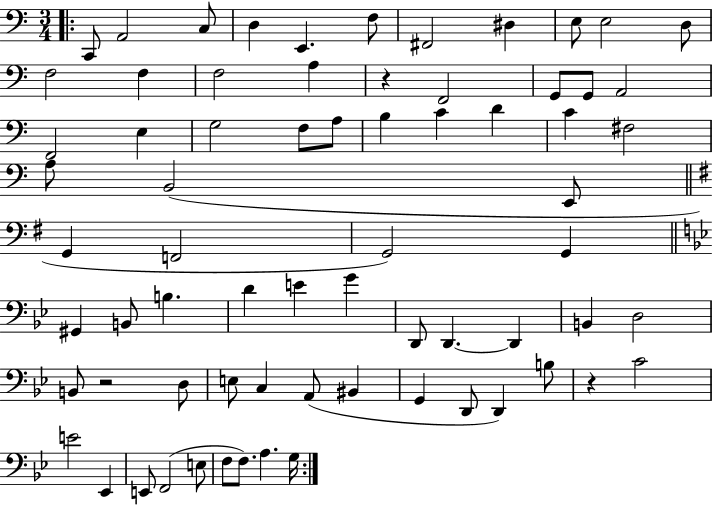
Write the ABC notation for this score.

X:1
T:
M:3/4
L:1/8
K:C clef=bass
|: C,, A,,4 C, | D,2 E,,3 F, | ^F,,4 ^D,2 | E, E,4 D, |
F,4 F,2 | F,4 A,2 | z2 F,,4 | G,, G,, A,,4 |
F,,4 E,2 | G,4 F, A, | B,2 C2 D2 | C2 ^F,4 |
A, (B,,4 E,, ||
K:G clef=bass
G,,2 =F,,4 | G,,4) G,,2 ||
K:Bb clef=bass
^G,,2 =B,, =B,3 | D2 =E2 G2 | D,, D,,3- D,,2 | =B,,2 D,4 |
=B,, z4 D, | =E, C,2 (A,, ^B,,2 | G,,2 D,, D,,2) =B, | z2 C4 |
=E4 _E,,2 | =E,, (F,,4 =E, | F, F,3/2) A,3 G,/2 :|